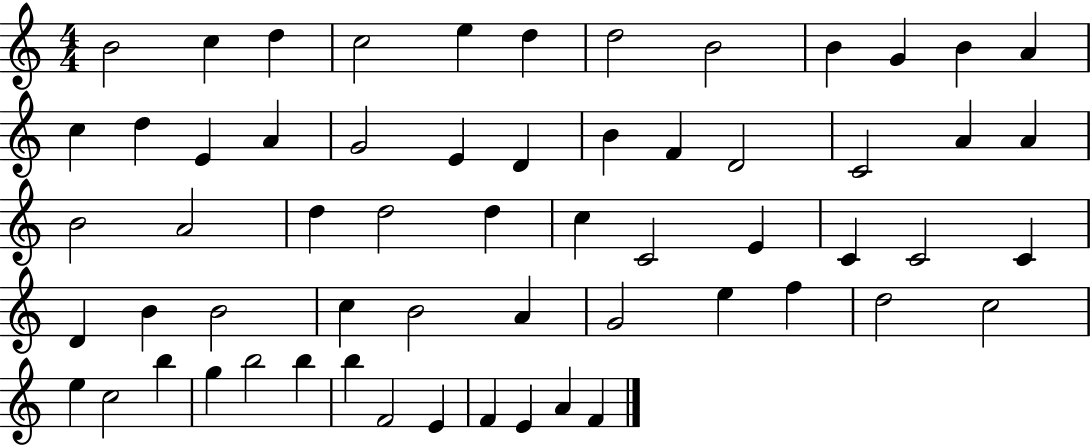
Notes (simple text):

B4/h C5/q D5/q C5/h E5/q D5/q D5/h B4/h B4/q G4/q B4/q A4/q C5/q D5/q E4/q A4/q G4/h E4/q D4/q B4/q F4/q D4/h C4/h A4/q A4/q B4/h A4/h D5/q D5/h D5/q C5/q C4/h E4/q C4/q C4/h C4/q D4/q B4/q B4/h C5/q B4/h A4/q G4/h E5/q F5/q D5/h C5/h E5/q C5/h B5/q G5/q B5/h B5/q B5/q F4/h E4/q F4/q E4/q A4/q F4/q